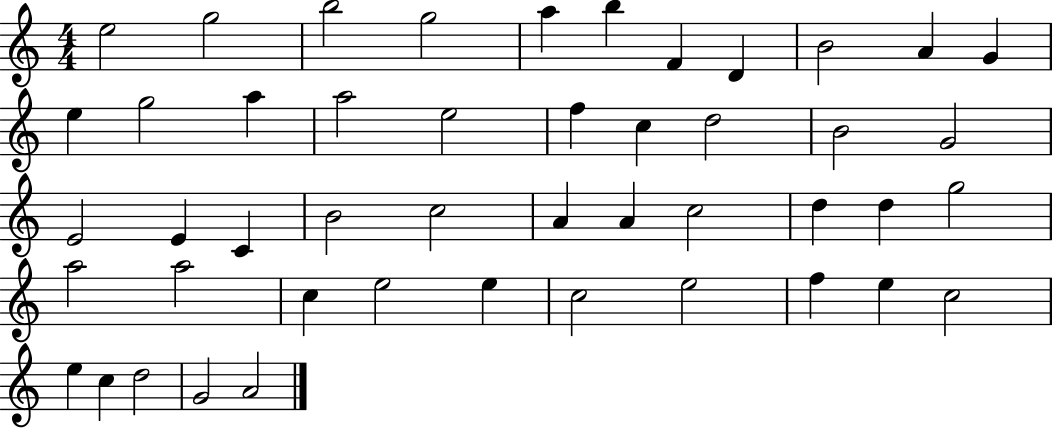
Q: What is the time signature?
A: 4/4